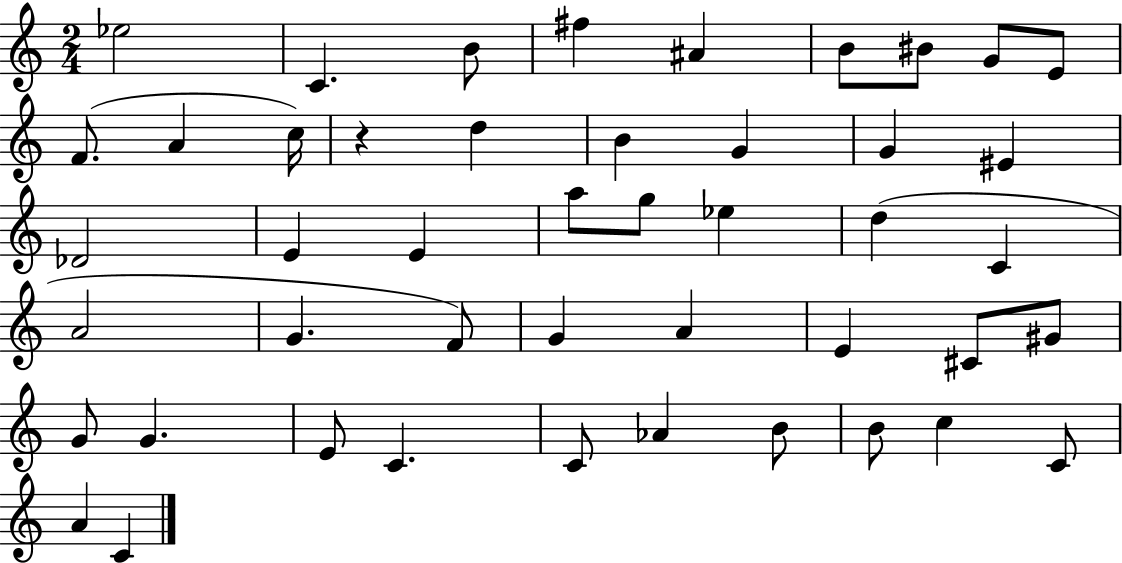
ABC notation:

X:1
T:
M:2/4
L:1/8
K:C
_e4 | C3 B | ^f2 ^A2 | B ^B G E |
(F3/2 A2 c/2) | z2 d2 | B2 G2 | G2 ^E2 |
_D4 | E2 E2 | a g _e2 | (d2 C2 |
A4 | G3 F) | G2 A2 | E2 ^C ^G |
G G3 | E C3 | C _A2 B | B c2 C |
A2 C2 |]